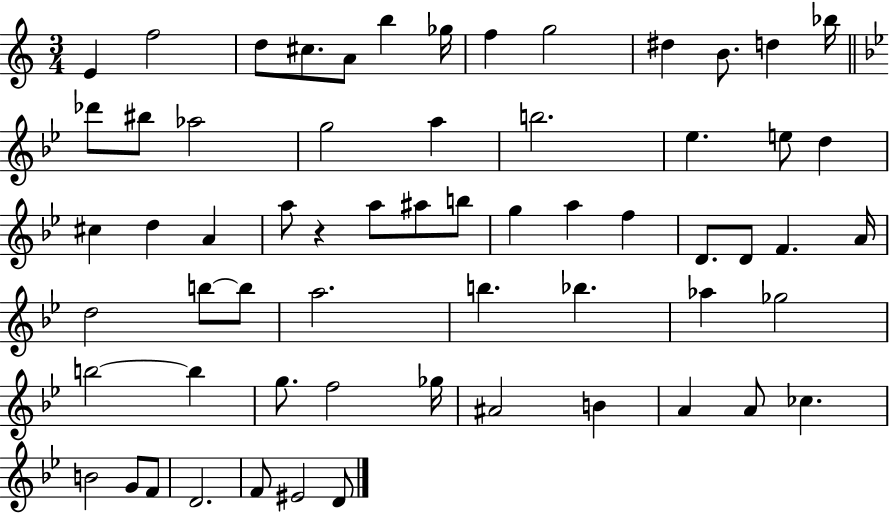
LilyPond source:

{
  \clef treble
  \numericTimeSignature
  \time 3/4
  \key c \major
  e'4 f''2 | d''8 cis''8. a'8 b''4 ges''16 | f''4 g''2 | dis''4 b'8. d''4 bes''16 | \break \bar "||" \break \key g \minor des'''8 bis''8 aes''2 | g''2 a''4 | b''2. | ees''4. e''8 d''4 | \break cis''4 d''4 a'4 | a''8 r4 a''8 ais''8 b''8 | g''4 a''4 f''4 | d'8. d'8 f'4. a'16 | \break d''2 b''8~ b''8 | a''2. | b''4. bes''4. | aes''4 ges''2 | \break b''2~ b''4 | g''8. f''2 ges''16 | ais'2 b'4 | a'4 a'8 ces''4. | \break b'2 g'8 f'8 | d'2. | f'8 eis'2 d'8 | \bar "|."
}